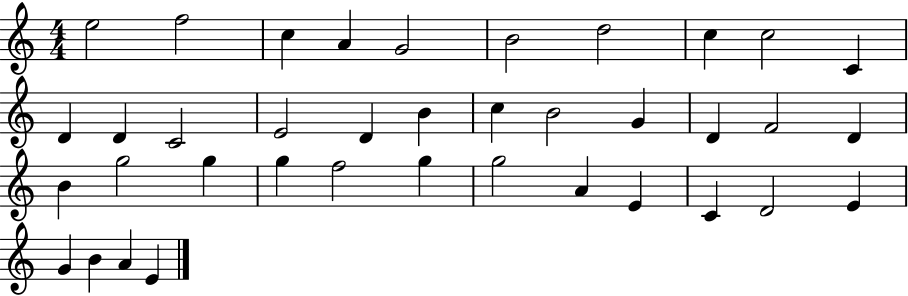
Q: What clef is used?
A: treble